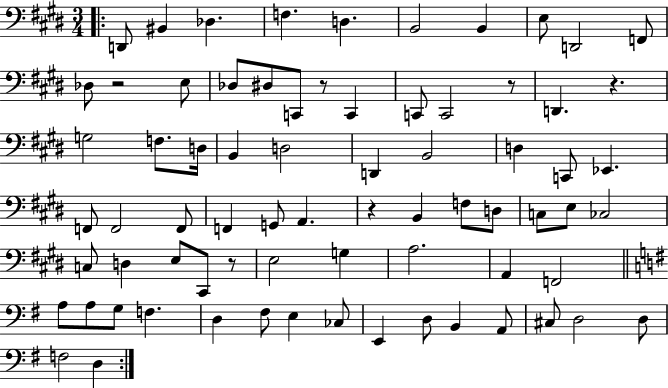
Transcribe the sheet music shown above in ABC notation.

X:1
T:
M:3/4
L:1/8
K:E clef=bass
|: =D,, ^B,,2 _D,3 | =F,3 =D,3 | B,,4 B,,2 | E, =D,,4 =F,, |
_D, z4 E, | _D, ^D, =C,, z =C,,2 | =C,, =C,,4 z | =D,,3 z3 |
=G,4 =F,3/2 =D,/2 | B,,2 =D,4 | =D,,2 B,,4 | =D,2 =C,, _E,,3 |
=F,, =F,,4 =F,, | =F,,2 =G,, A,,3 | z2 B,,2 =F, =D, | =C, E, _C,4 |
=C, =D,2 E, ^C,, z | E,4 =G,2 | A,6 | A,,2 =F,,4 ||
K:Em clef=bass
A, A, G, =F,3 | D,2 F, E,2 _C, | E,,2 D, B,,2 A,, | ^C, D,4 D, |
=F,4 D,2 :|